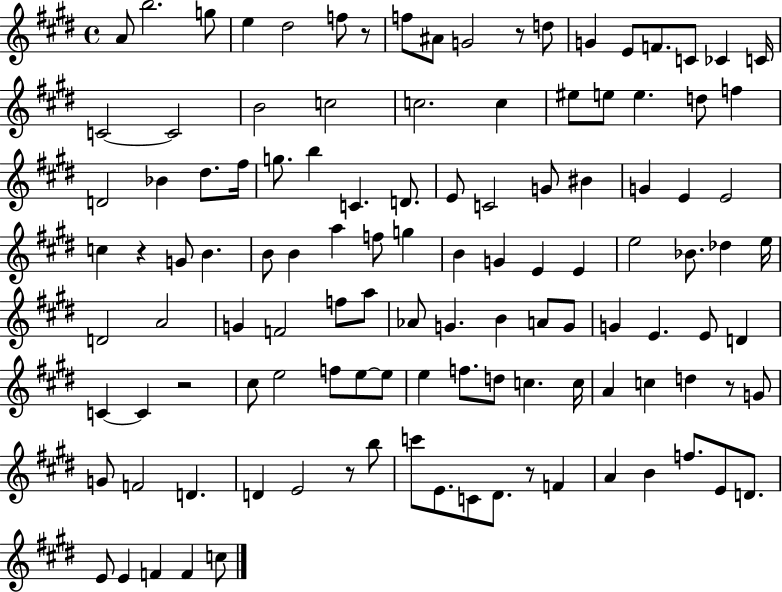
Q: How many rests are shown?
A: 7